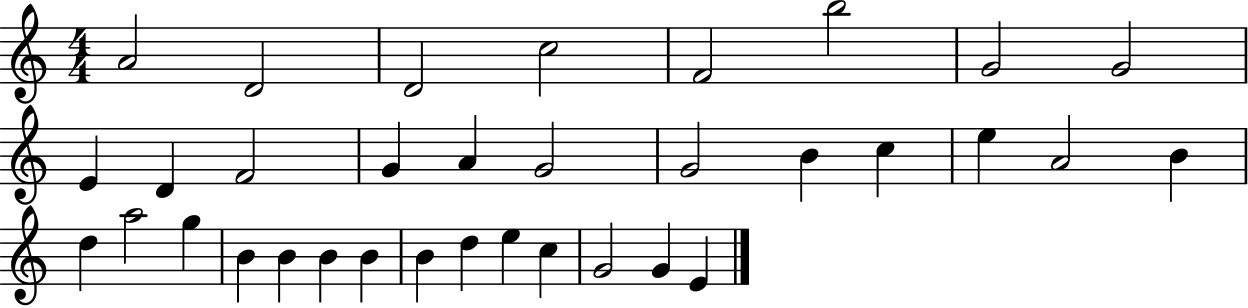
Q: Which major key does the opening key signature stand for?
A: C major